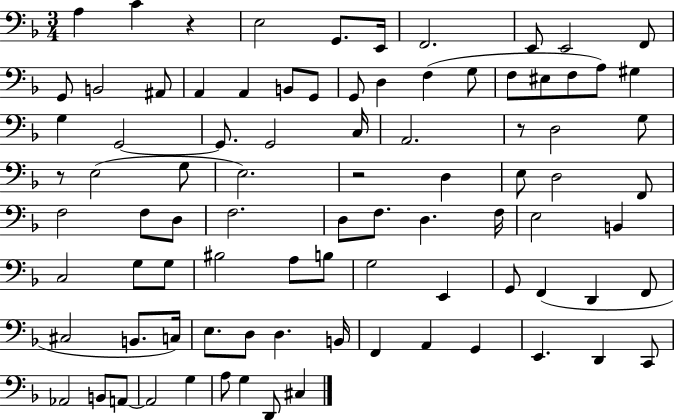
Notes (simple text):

A3/q C4/q R/q E3/h G2/e. E2/s F2/h. E2/e E2/h F2/e G2/e B2/h A#2/e A2/q A2/q B2/e G2/e G2/e D3/q F3/q G3/e F3/e E#3/e F3/e A3/e G#3/q G3/q G2/h G2/e. G2/h C3/s A2/h. R/e D3/h G3/e R/e E3/h G3/e E3/h. R/h D3/q E3/e D3/h F2/e F3/h F3/e D3/e F3/h. D3/e F3/e. D3/q. F3/s E3/h B2/q C3/h G3/e G3/e B#3/h A3/e B3/e G3/h E2/q G2/e F2/q D2/q F2/e C#3/h B2/e. C3/s E3/e. D3/e D3/q. B2/s F2/q A2/q G2/q E2/q. D2/q C2/e Ab2/h B2/e A2/e A2/h G3/q A3/e G3/q D2/e C#3/q